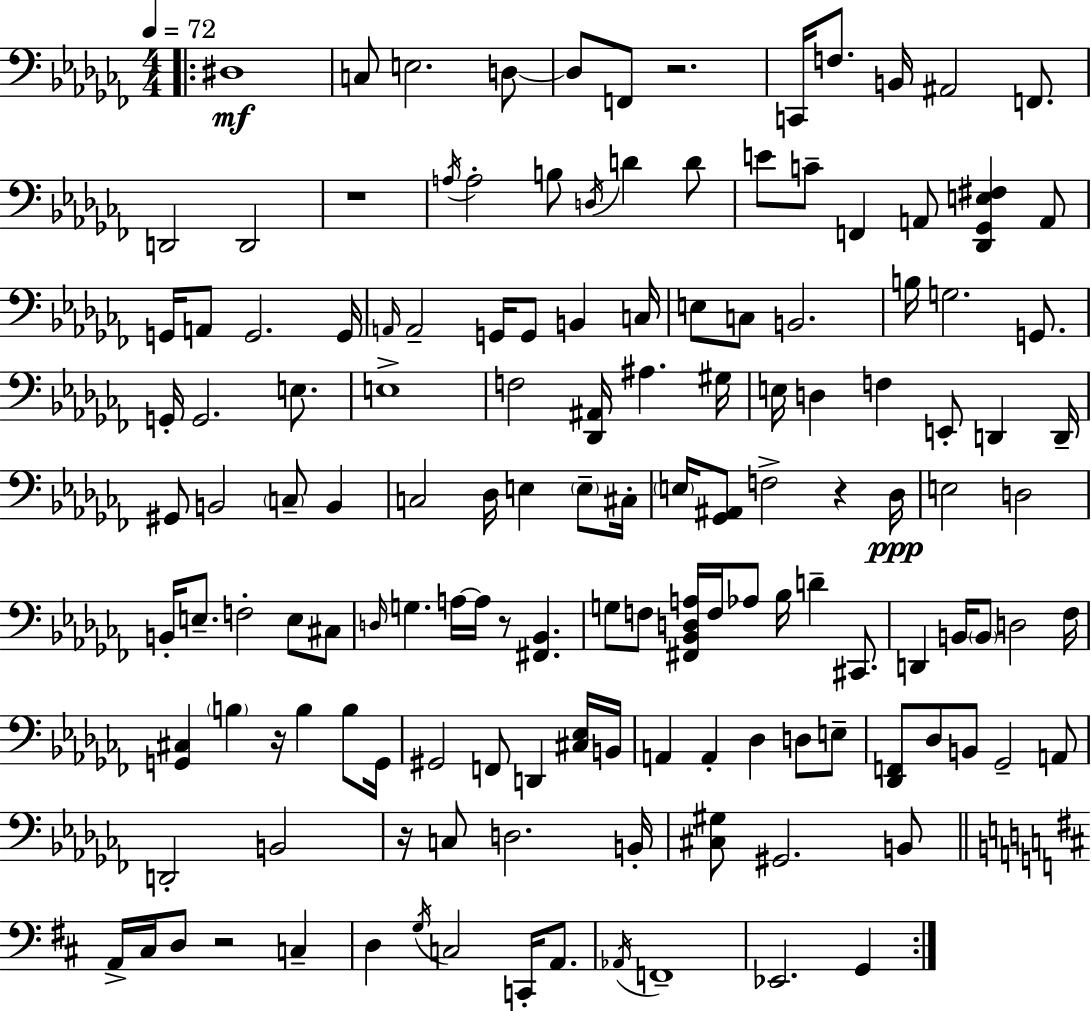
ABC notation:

X:1
T:
M:4/4
L:1/8
Q:1/4=72
K:Abm clef=bass
|: !mf!^D,8 | =C, =E,6 =D,- | =D, =F,, z6 | =C,,/2 =F,3/2 =B,,/2 ^A,,4 =F,,3/2 |
=D,,4 =D,,4 | z8 | {/=A,/2} .=A,4 =B, {/=D,/2} =D2 =D | =E !tenuto!=C =F,,2 =A,, [D,,G,,=E,^F,]2 =A,, |
=G,,/2 =A,, =G,,6 =G,,/2 | {=A,,/2} !tenuto!=A,,4 =G,,/2 =G,, =B,,2 =C,/2 | =E, =C, =B,,6 | =B,/2 =G,6 =G,,3/2 |
.=G,,/2 =G,,6 =E,3/2 | !accent!=E,8 | =F,4 [D,,^A,,]/2 ^A,3 ^G,/2 | =E,/2 =D,2 =F,2 .=E,, =D,,2 !tenuto!=D,,/2 |
^G,, =B,,4 !tenuto!=C, =B,,2 | =C,4 D,/2 =E,2 !tenuto!=E, .^C,/2 | =E,/2 [G,,^A,,] !accent!=F,4 z2 !ppp!D,/2 | =E,4 =D,4 |
.=B,,/2 !tenuto!=E,3/2 .=F,4 =E, ^C, | {=D,/2} =G,3 =A,/2- =A,/2 z [^F,,B,,]3 | =G, =F, [^F,,B,,=D,=A,]/2 =F,/2 _A, B,/2 !tenuto!=D2 ^C,,3/2 | =D,,2 =B,,/2 =B,, =D,4 F,/2 |
[=G,,^C,]2 =B,2 z/2 =B,2 =B, =G,,/2 | ^G,,4 =F,, =D,,2 [^C,E,]/2 =B,,/2 | =A,,2 .=A,,2 D,2 =D, !tenuto!=E, | [D,,=F,,] D, =B,, !tenuto!G,,4 =A,, |
.=D,,4 =B,,4 | z/2 =C, =D,6 .=B,,/2 | [^C,^G,] ^G,,6 =B,, ||
K:D clef=bass
!accent!A,,/2 C,/2 D, z4 !tenuto!=C,2 | D,2 {/G,/2} =C,4 .=C,,/2 A,,3/2 | {/_A,,/2} !tenuto!=F,,8 | _E,,6 G,,2 :|